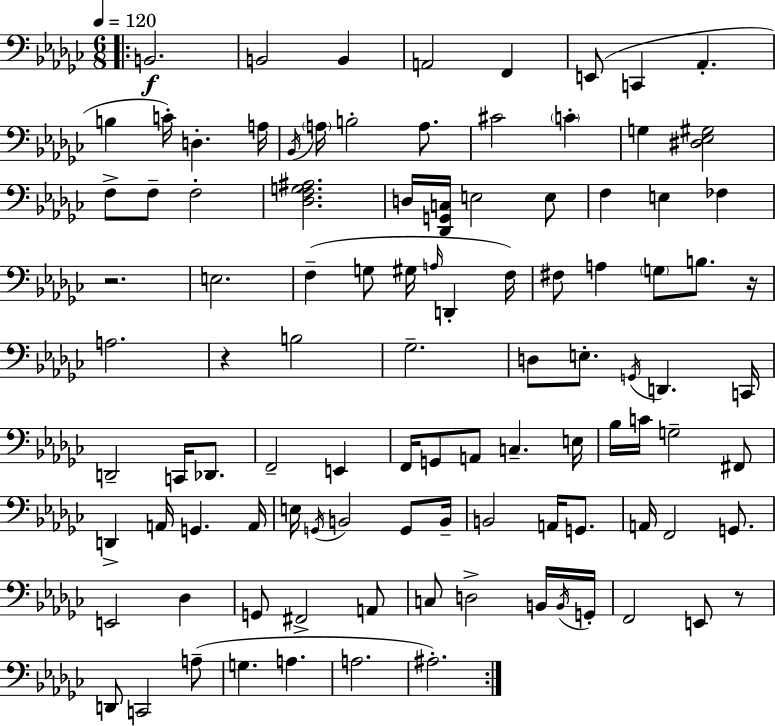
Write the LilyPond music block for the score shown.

{
  \clef bass
  \numericTimeSignature
  \time 6/8
  \key ees \minor
  \tempo 4 = 120
  \repeat volta 2 { \bar ".|:" b,2.\f | b,2 b,4 | a,2 f,4 | e,8( c,4 aes,4.-. | \break b4 c'16-.) d4.-. a16 | \acciaccatura { bes,16 } \parenthesize a16 b2-. a8. | cis'2 \parenthesize c'4-. | g4 <dis ees gis>2 | \break f8-> f8-- f2-. | <des f g ais>2. | d16 <des, g, c>16 e2 e8 | f4 e4 fes4 | \break r2. | e2. | f4--( g8 gis16 \grace { a16 } d,4-. f16) | fis8 a4 \parenthesize g8 b8. r16 | \break a2. | r4 b2 | ges2.-- | d8 e8.-. \acciaccatura { g,16 } d,4. c,16 | \break d,2-- c,16 des,8. | f,2-- e,4 | f,16 g,8 a,8 c4.-- e16 | bes16 c'16 g2-- fis,8 | \break d,4-> a,16 g,4. a,16 | e16 \acciaccatura { g,16 } b,2 g,8 b,16-- | b,2 a,16 g,8. | a,16 f,2 g,8. | \break e,2 des4 | g,8 fis,2-> a,8 | c8 d2-> b,16 \acciaccatura { b,16 } g,16-. | f,2 e,8 r8 | \break d,8 c,2 a8--( | g4. a4. | a2. | ais2.-.) | \break }
}